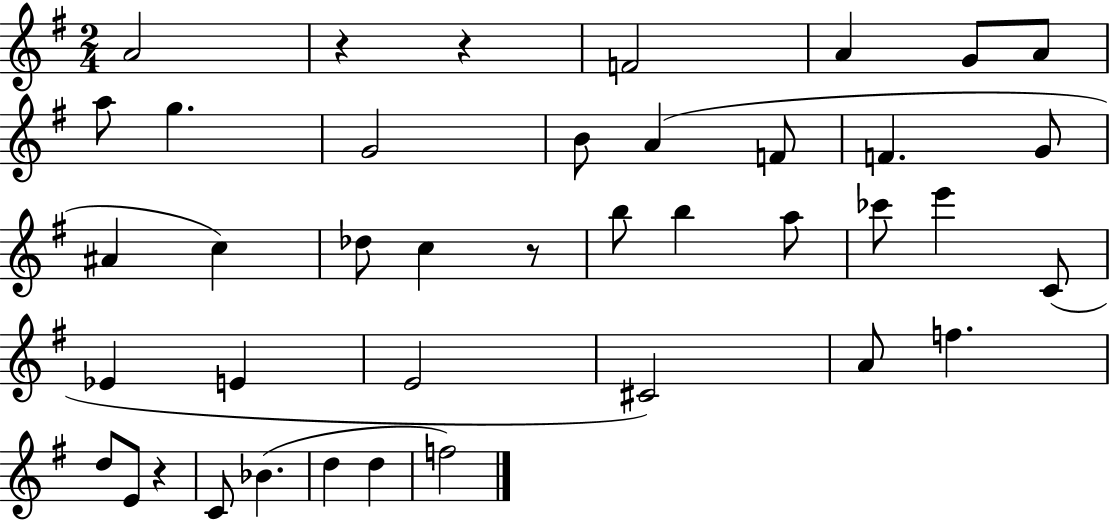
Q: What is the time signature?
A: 2/4